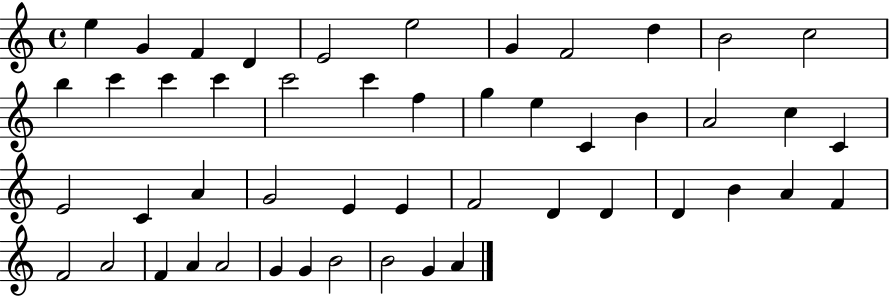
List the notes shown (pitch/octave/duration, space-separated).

E5/q G4/q F4/q D4/q E4/h E5/h G4/q F4/h D5/q B4/h C5/h B5/q C6/q C6/q C6/q C6/h C6/q F5/q G5/q E5/q C4/q B4/q A4/h C5/q C4/q E4/h C4/q A4/q G4/h E4/q E4/q F4/h D4/q D4/q D4/q B4/q A4/q F4/q F4/h A4/h F4/q A4/q A4/h G4/q G4/q B4/h B4/h G4/q A4/q